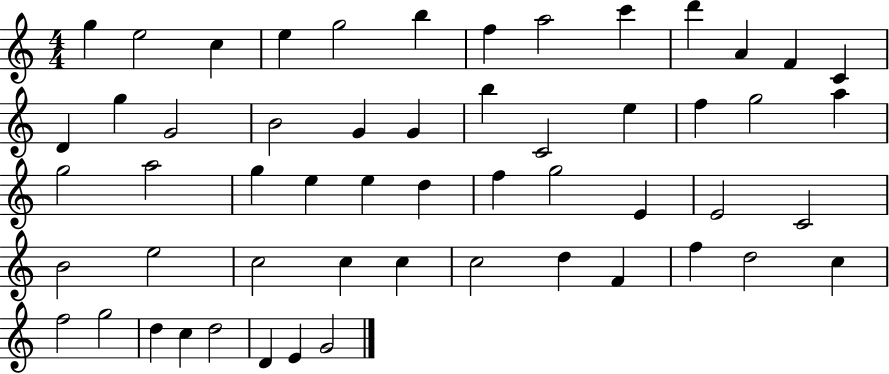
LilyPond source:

{
  \clef treble
  \numericTimeSignature
  \time 4/4
  \key c \major
  g''4 e''2 c''4 | e''4 g''2 b''4 | f''4 a''2 c'''4 | d'''4 a'4 f'4 c'4 | \break d'4 g''4 g'2 | b'2 g'4 g'4 | b''4 c'2 e''4 | f''4 g''2 a''4 | \break g''2 a''2 | g''4 e''4 e''4 d''4 | f''4 g''2 e'4 | e'2 c'2 | \break b'2 e''2 | c''2 c''4 c''4 | c''2 d''4 f'4 | f''4 d''2 c''4 | \break f''2 g''2 | d''4 c''4 d''2 | d'4 e'4 g'2 | \bar "|."
}